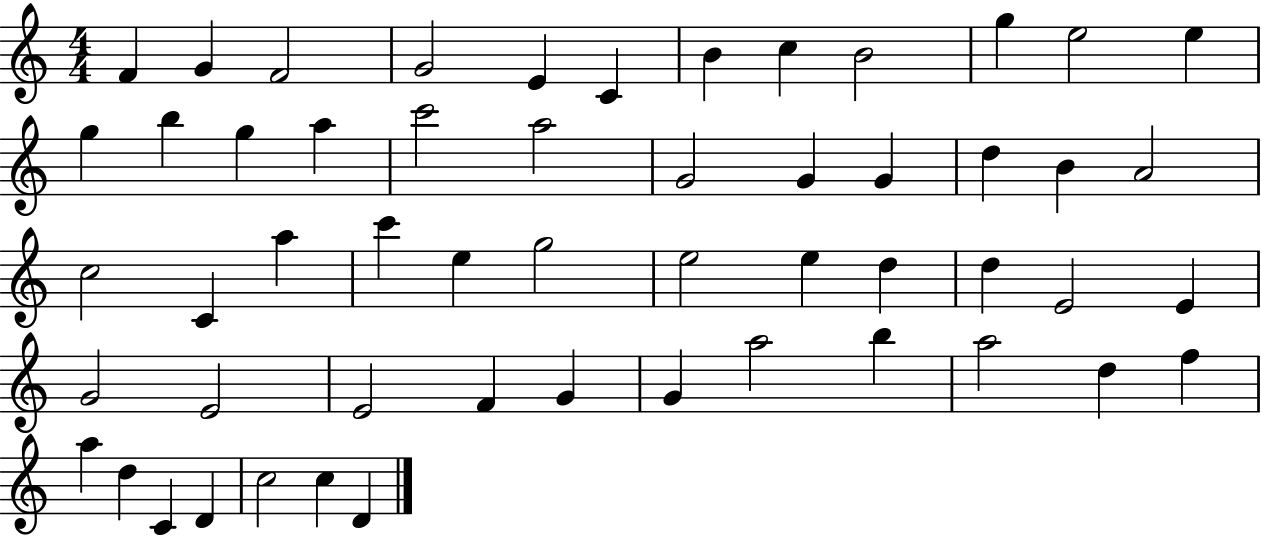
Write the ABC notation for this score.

X:1
T:
M:4/4
L:1/8
K:C
F2 G2 F4 | G4 E2 C2 | B2 c2 B4 | g2 e4 e2 |
g2 b2 g2 a2 | c'4 a4 | G4 G2 G2 | d2 B2 A4 |
c4 C2 a2 | c'2 e2 g4 | e4 e2 d2 | d2 E4 E2 |
G4 E4 | E4 F2 G2 | G2 a4 b2 | a4 d2 f2 |
a2 d2 C2 D2 | c4 c2 D2 |]